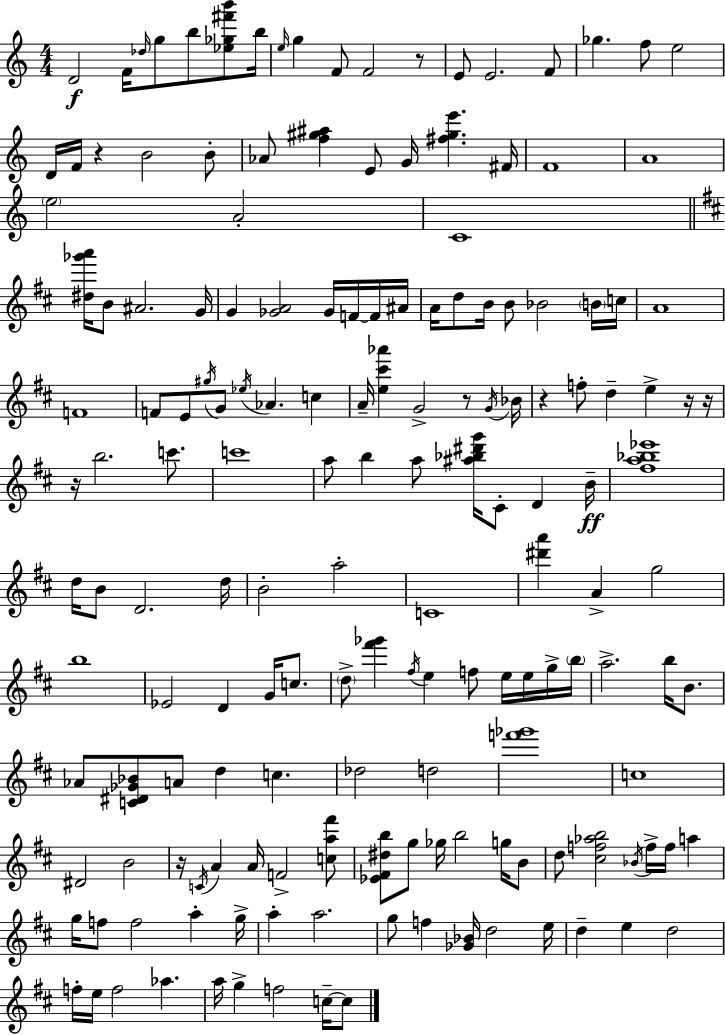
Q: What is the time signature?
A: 4/4